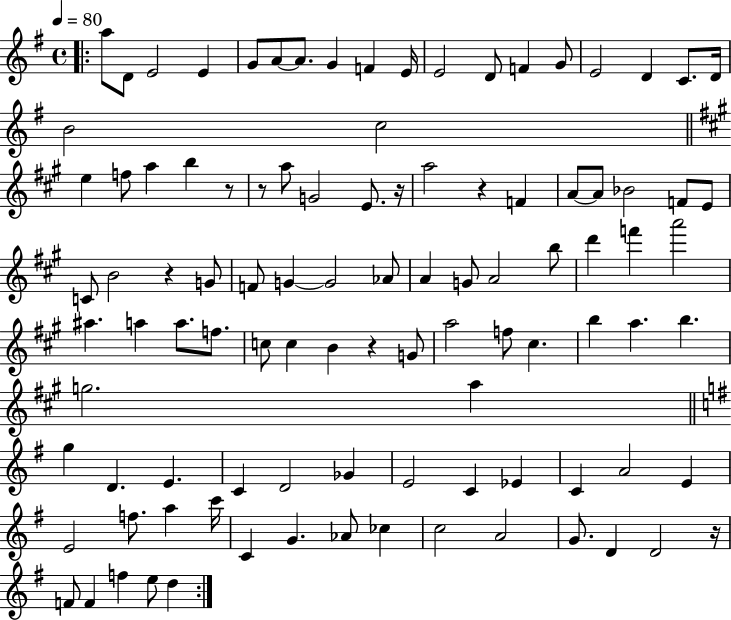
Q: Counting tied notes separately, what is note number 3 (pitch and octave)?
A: E4